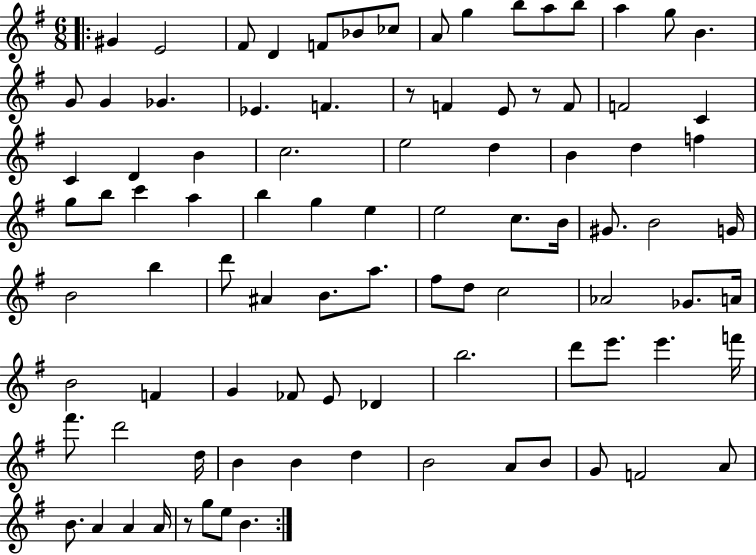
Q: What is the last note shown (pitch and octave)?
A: B4